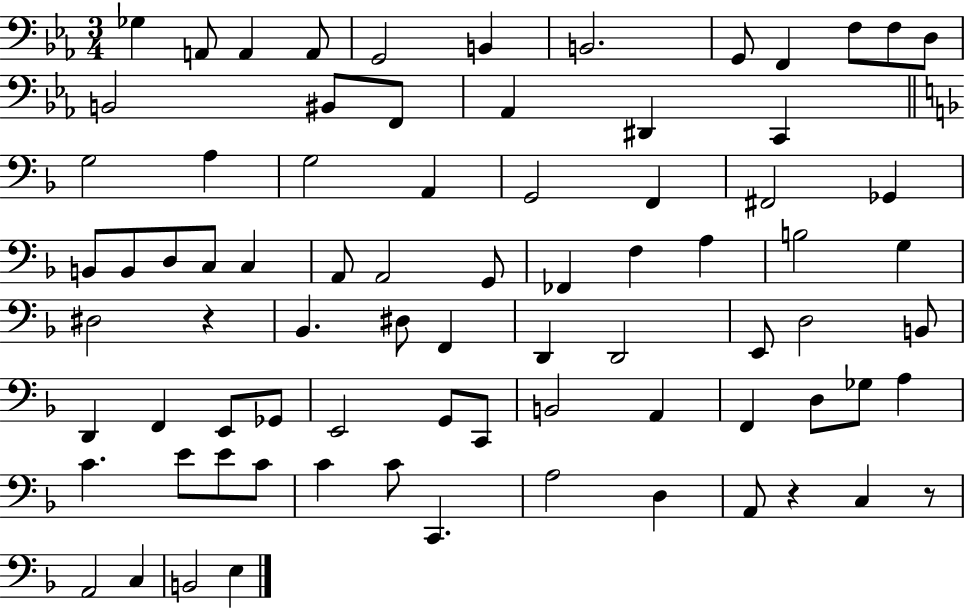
Gb3/q A2/e A2/q A2/e G2/h B2/q B2/h. G2/e F2/q F3/e F3/e D3/e B2/h B#2/e F2/e Ab2/q D#2/q C2/q G3/h A3/q G3/h A2/q G2/h F2/q F#2/h Gb2/q B2/e B2/e D3/e C3/e C3/q A2/e A2/h G2/e Fb2/q F3/q A3/q B3/h G3/q D#3/h R/q Bb2/q. D#3/e F2/q D2/q D2/h E2/e D3/h B2/e D2/q F2/q E2/e Gb2/e E2/h G2/e C2/e B2/h A2/q F2/q D3/e Gb3/e A3/q C4/q. E4/e E4/e C4/e C4/q C4/e C2/q. A3/h D3/q A2/e R/q C3/q R/e A2/h C3/q B2/h E3/q